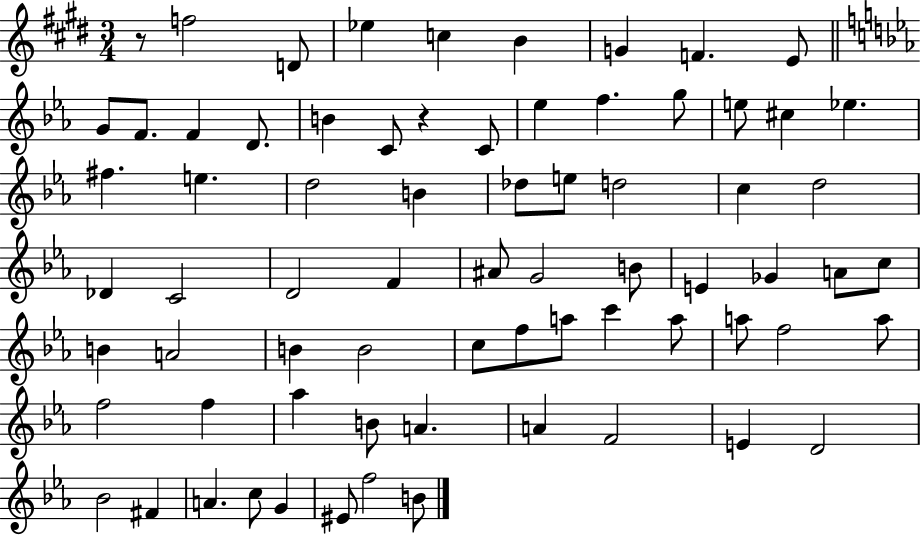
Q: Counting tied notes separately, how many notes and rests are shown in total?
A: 72